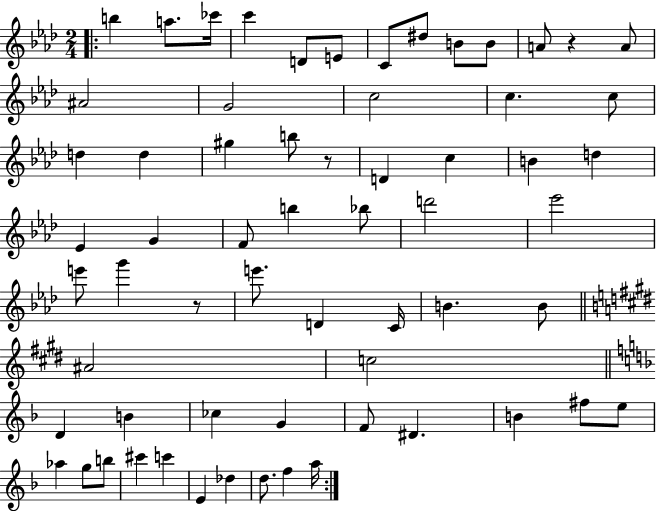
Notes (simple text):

B5/q A5/e. Cb6/s C6/q D4/e E4/e C4/e D#5/e B4/e B4/e A4/e R/q A4/e A#4/h G4/h C5/h C5/q. C5/e D5/q D5/q G#5/q B5/e R/e D4/q C5/q B4/q D5/q Eb4/q G4/q F4/e B5/q Bb5/e D6/h Eb6/h E6/e G6/q R/e E6/e. D4/q C4/s B4/q. B4/e A#4/h C5/h D4/q B4/q Cb5/q G4/q F4/e D#4/q. B4/q F#5/e E5/e Ab5/q G5/e B5/e C#6/q C6/q E4/q Db5/q D5/e. F5/q A5/s